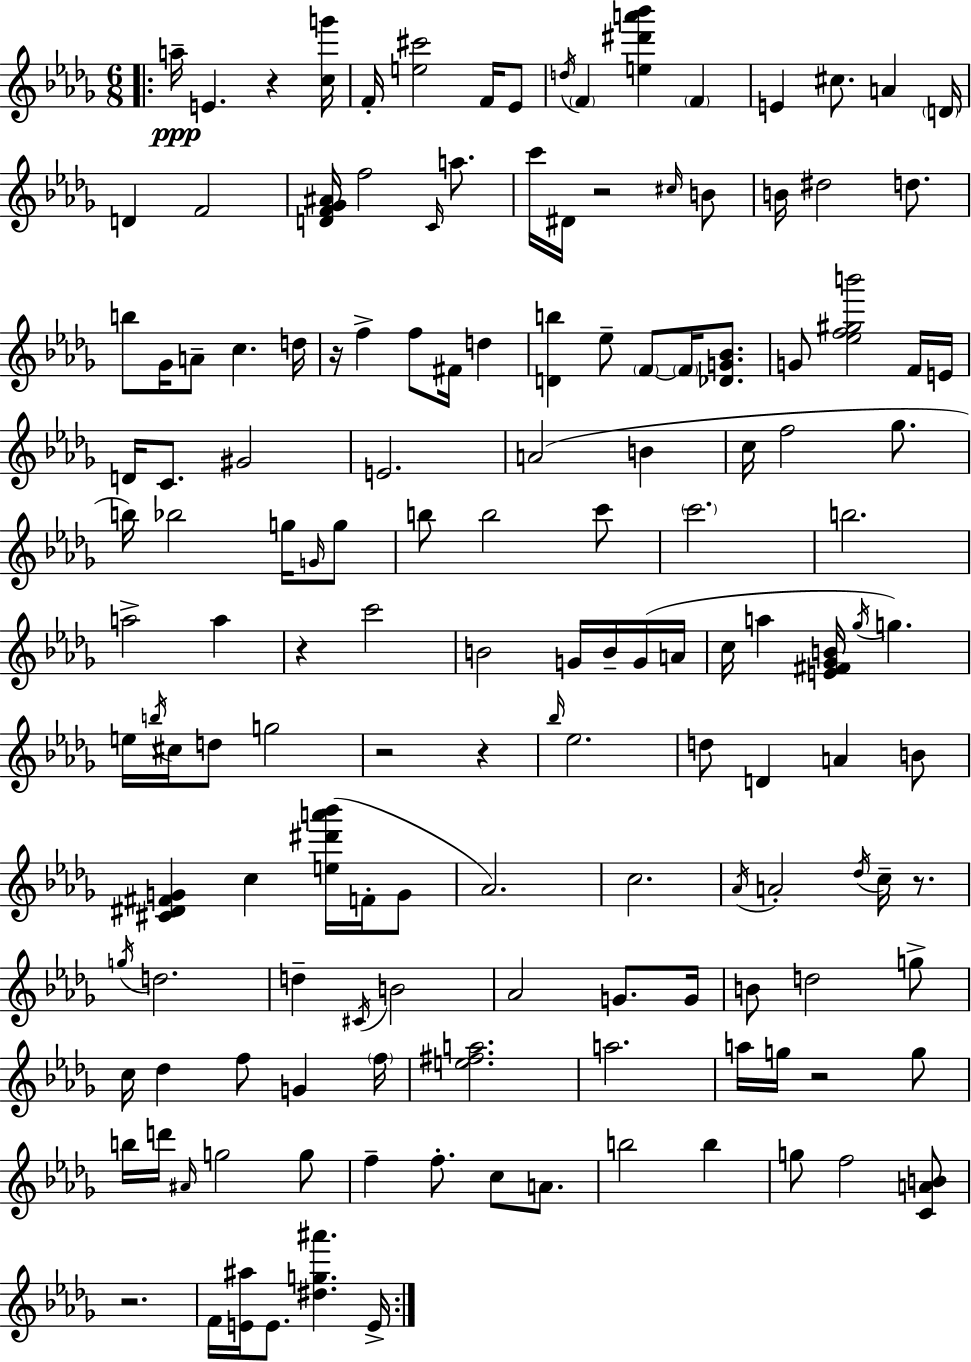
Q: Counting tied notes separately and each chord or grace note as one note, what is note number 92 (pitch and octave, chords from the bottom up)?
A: [E5,D#6,A6,Bb6]